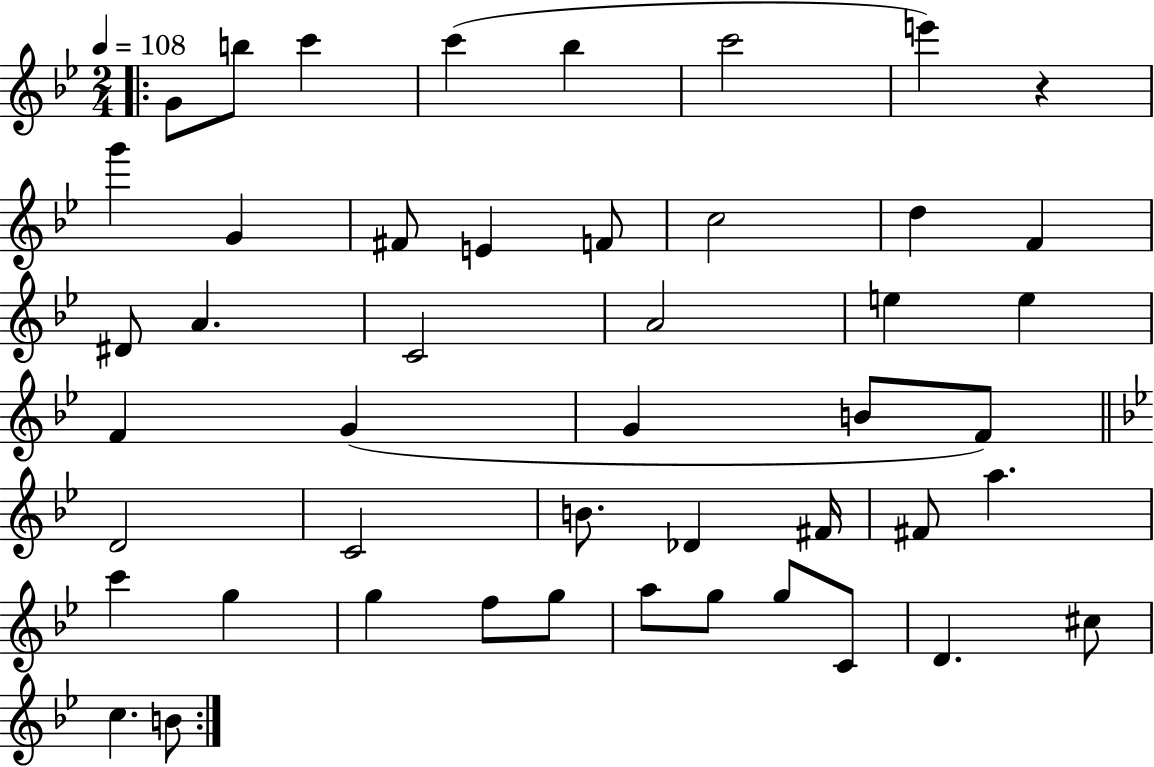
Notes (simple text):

G4/e B5/e C6/q C6/q Bb5/q C6/h E6/q R/q G6/q G4/q F#4/e E4/q F4/e C5/h D5/q F4/q D#4/e A4/q. C4/h A4/h E5/q E5/q F4/q G4/q G4/q B4/e F4/e D4/h C4/h B4/e. Db4/q F#4/s F#4/e A5/q. C6/q G5/q G5/q F5/e G5/e A5/e G5/e G5/e C4/e D4/q. C#5/e C5/q. B4/e